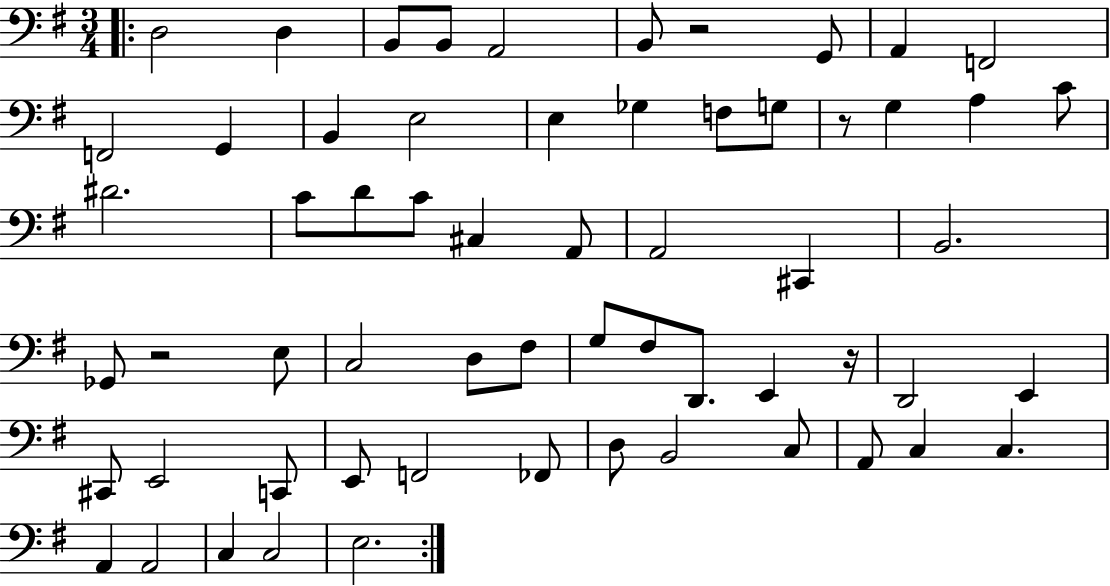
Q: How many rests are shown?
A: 4